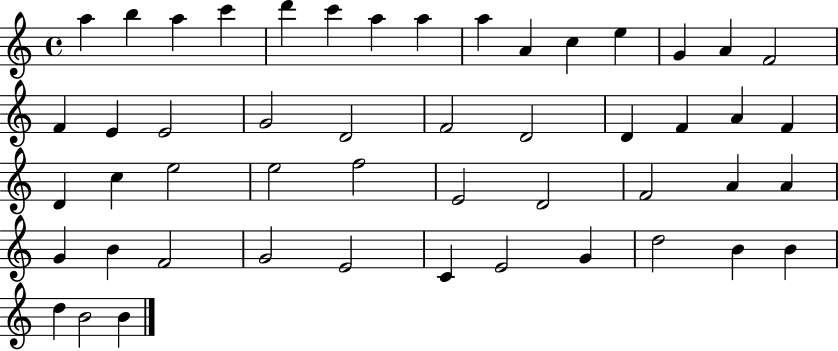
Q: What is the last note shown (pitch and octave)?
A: B4